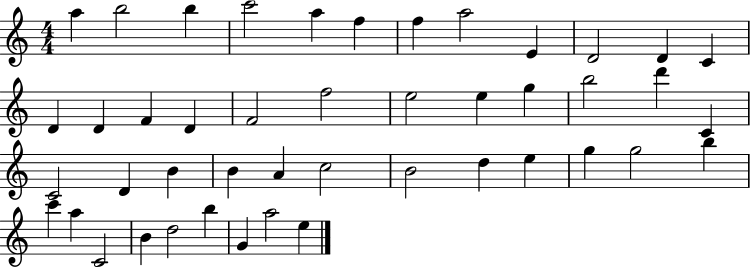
{
  \clef treble
  \numericTimeSignature
  \time 4/4
  \key c \major
  a''4 b''2 b''4 | c'''2 a''4 f''4 | f''4 a''2 e'4 | d'2 d'4 c'4 | \break d'4 d'4 f'4 d'4 | f'2 f''2 | e''2 e''4 g''4 | b''2 d'''4 c'4 | \break c'2 d'4 b'4 | b'4 a'4 c''2 | b'2 d''4 e''4 | g''4 g''2 b''4 | \break c'''4 a''4 c'2 | b'4 d''2 b''4 | g'4 a''2 e''4 | \bar "|."
}